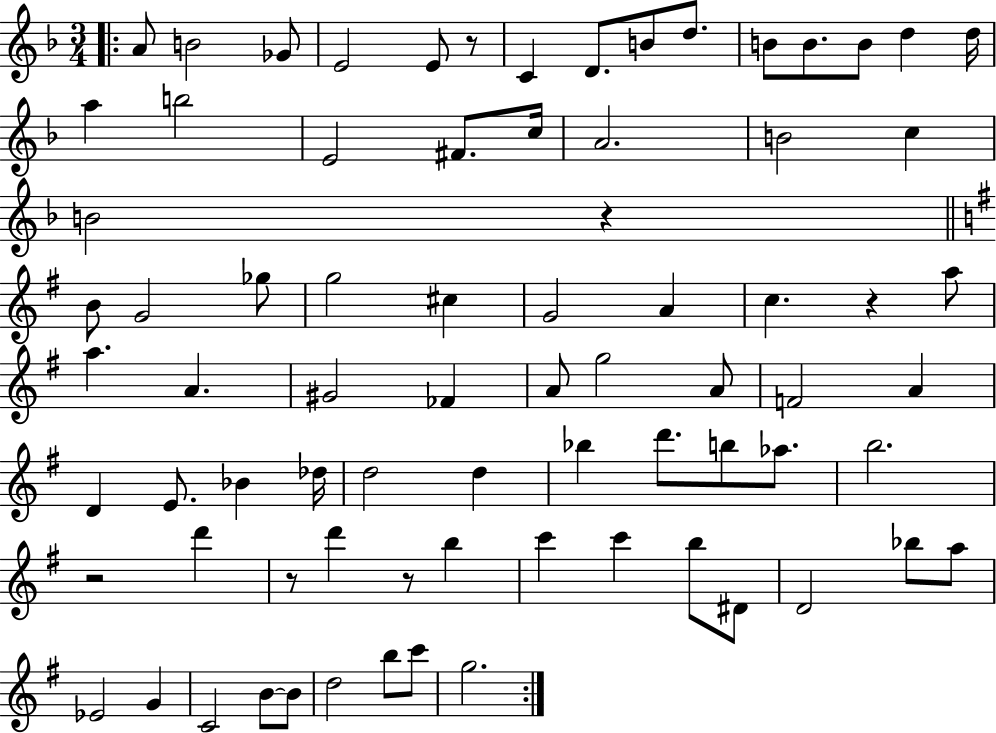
{
  \clef treble
  \numericTimeSignature
  \time 3/4
  \key f \major
  \repeat volta 2 { \bar ".|:" a'8 b'2 ges'8 | e'2 e'8 r8 | c'4 d'8. b'8 d''8. | b'8 b'8. b'8 d''4 d''16 | \break a''4 b''2 | e'2 fis'8. c''16 | a'2. | b'2 c''4 | \break b'2 r4 | \bar "||" \break \key g \major b'8 g'2 ges''8 | g''2 cis''4 | g'2 a'4 | c''4. r4 a''8 | \break a''4. a'4. | gis'2 fes'4 | a'8 g''2 a'8 | f'2 a'4 | \break d'4 e'8. bes'4 des''16 | d''2 d''4 | bes''4 d'''8. b''8 aes''8. | b''2. | \break r2 d'''4 | r8 d'''4 r8 b''4 | c'''4 c'''4 b''8 dis'8 | d'2 bes''8 a''8 | \break ees'2 g'4 | c'2 b'8~ b'8 | d''2 b''8 c'''8 | g''2. | \break }
}